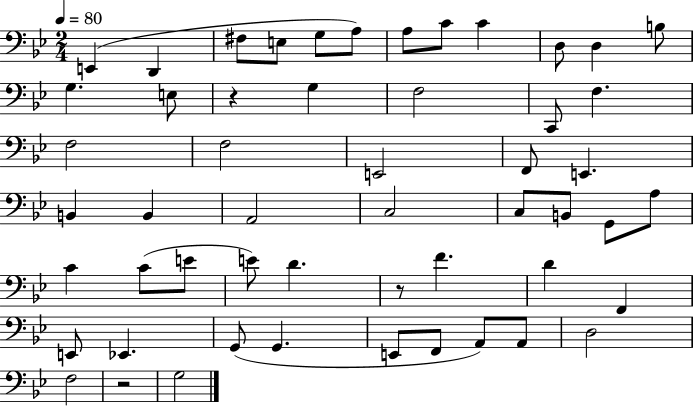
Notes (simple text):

E2/q D2/q F#3/e E3/e G3/e A3/e A3/e C4/e C4/q D3/e D3/q B3/e G3/q. E3/e R/q G3/q F3/h C2/e F3/q. F3/h F3/h E2/h F2/e E2/q. B2/q B2/q A2/h C3/h C3/e B2/e G2/e A3/e C4/q C4/e E4/e E4/e D4/q. R/e F4/q. D4/q F2/q E2/e Eb2/q. G2/e G2/q. E2/e F2/e A2/e A2/e D3/h F3/h R/h G3/h